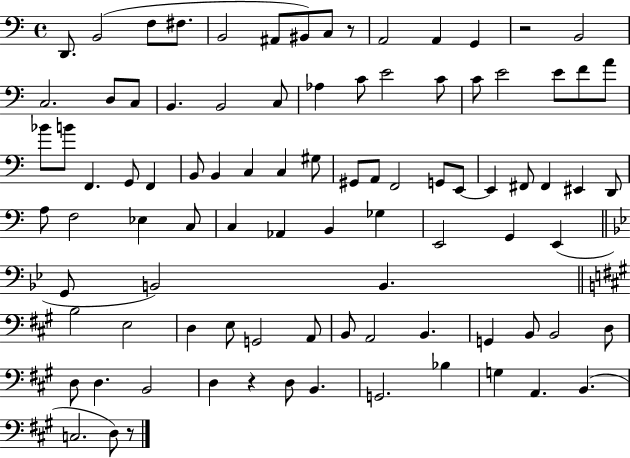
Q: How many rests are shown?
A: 4